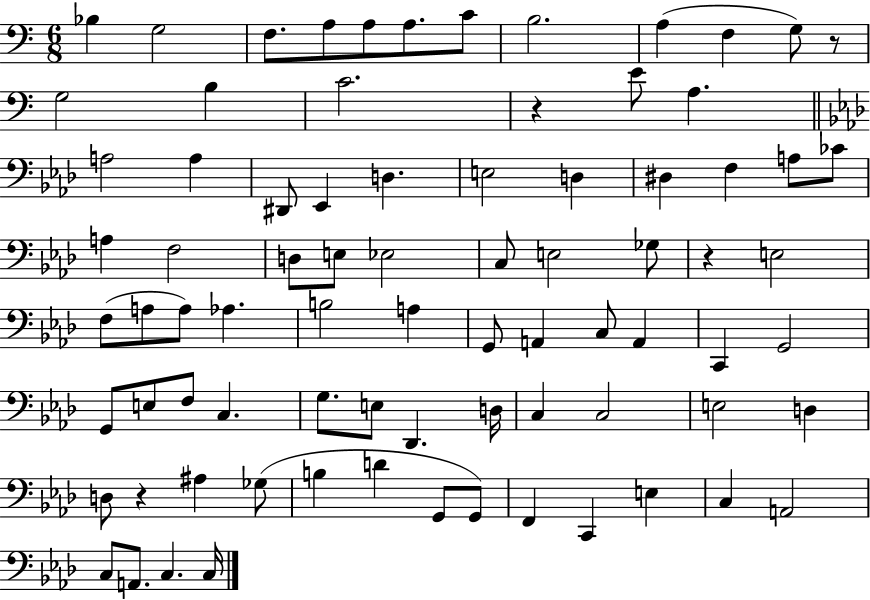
X:1
T:
M:6/8
L:1/8
K:C clef=bass
_B,2 G,4 | F,3/2 A, A, A,3/2 C | B,6 | (A,2 F,2 G,) z |
G,4 B,2 | C6 | z2 E A,3 ||
K:Fm clef=bass
=A,4 =A,2 | ^D,, E,,2 =D,3 | =E,4 =D,2 | ^D,2 F,2 =A, _C |
=A,2 F,4 | =D, =E, _E,4 | C, =E,4 _G, | z2 =E,4 |
(F, =A, =A,) _A,3 | =B,4 =A,2 | G,, =A,,2 C, =A,,2 | C,,2 G,,4 |
G,, =E, F, C,3 | G,3/2 =E, D,,3 =D,/2 | C,2 C,4 | =E,4 =D,2 |
=D, z2 ^A,2 (_G, | =B,2 =D2 G,, G,,) | F,,2 C,,2 =E,2 | C,2 =A,,4 |
C, =A,,3/2 C,3 C,/2 |]